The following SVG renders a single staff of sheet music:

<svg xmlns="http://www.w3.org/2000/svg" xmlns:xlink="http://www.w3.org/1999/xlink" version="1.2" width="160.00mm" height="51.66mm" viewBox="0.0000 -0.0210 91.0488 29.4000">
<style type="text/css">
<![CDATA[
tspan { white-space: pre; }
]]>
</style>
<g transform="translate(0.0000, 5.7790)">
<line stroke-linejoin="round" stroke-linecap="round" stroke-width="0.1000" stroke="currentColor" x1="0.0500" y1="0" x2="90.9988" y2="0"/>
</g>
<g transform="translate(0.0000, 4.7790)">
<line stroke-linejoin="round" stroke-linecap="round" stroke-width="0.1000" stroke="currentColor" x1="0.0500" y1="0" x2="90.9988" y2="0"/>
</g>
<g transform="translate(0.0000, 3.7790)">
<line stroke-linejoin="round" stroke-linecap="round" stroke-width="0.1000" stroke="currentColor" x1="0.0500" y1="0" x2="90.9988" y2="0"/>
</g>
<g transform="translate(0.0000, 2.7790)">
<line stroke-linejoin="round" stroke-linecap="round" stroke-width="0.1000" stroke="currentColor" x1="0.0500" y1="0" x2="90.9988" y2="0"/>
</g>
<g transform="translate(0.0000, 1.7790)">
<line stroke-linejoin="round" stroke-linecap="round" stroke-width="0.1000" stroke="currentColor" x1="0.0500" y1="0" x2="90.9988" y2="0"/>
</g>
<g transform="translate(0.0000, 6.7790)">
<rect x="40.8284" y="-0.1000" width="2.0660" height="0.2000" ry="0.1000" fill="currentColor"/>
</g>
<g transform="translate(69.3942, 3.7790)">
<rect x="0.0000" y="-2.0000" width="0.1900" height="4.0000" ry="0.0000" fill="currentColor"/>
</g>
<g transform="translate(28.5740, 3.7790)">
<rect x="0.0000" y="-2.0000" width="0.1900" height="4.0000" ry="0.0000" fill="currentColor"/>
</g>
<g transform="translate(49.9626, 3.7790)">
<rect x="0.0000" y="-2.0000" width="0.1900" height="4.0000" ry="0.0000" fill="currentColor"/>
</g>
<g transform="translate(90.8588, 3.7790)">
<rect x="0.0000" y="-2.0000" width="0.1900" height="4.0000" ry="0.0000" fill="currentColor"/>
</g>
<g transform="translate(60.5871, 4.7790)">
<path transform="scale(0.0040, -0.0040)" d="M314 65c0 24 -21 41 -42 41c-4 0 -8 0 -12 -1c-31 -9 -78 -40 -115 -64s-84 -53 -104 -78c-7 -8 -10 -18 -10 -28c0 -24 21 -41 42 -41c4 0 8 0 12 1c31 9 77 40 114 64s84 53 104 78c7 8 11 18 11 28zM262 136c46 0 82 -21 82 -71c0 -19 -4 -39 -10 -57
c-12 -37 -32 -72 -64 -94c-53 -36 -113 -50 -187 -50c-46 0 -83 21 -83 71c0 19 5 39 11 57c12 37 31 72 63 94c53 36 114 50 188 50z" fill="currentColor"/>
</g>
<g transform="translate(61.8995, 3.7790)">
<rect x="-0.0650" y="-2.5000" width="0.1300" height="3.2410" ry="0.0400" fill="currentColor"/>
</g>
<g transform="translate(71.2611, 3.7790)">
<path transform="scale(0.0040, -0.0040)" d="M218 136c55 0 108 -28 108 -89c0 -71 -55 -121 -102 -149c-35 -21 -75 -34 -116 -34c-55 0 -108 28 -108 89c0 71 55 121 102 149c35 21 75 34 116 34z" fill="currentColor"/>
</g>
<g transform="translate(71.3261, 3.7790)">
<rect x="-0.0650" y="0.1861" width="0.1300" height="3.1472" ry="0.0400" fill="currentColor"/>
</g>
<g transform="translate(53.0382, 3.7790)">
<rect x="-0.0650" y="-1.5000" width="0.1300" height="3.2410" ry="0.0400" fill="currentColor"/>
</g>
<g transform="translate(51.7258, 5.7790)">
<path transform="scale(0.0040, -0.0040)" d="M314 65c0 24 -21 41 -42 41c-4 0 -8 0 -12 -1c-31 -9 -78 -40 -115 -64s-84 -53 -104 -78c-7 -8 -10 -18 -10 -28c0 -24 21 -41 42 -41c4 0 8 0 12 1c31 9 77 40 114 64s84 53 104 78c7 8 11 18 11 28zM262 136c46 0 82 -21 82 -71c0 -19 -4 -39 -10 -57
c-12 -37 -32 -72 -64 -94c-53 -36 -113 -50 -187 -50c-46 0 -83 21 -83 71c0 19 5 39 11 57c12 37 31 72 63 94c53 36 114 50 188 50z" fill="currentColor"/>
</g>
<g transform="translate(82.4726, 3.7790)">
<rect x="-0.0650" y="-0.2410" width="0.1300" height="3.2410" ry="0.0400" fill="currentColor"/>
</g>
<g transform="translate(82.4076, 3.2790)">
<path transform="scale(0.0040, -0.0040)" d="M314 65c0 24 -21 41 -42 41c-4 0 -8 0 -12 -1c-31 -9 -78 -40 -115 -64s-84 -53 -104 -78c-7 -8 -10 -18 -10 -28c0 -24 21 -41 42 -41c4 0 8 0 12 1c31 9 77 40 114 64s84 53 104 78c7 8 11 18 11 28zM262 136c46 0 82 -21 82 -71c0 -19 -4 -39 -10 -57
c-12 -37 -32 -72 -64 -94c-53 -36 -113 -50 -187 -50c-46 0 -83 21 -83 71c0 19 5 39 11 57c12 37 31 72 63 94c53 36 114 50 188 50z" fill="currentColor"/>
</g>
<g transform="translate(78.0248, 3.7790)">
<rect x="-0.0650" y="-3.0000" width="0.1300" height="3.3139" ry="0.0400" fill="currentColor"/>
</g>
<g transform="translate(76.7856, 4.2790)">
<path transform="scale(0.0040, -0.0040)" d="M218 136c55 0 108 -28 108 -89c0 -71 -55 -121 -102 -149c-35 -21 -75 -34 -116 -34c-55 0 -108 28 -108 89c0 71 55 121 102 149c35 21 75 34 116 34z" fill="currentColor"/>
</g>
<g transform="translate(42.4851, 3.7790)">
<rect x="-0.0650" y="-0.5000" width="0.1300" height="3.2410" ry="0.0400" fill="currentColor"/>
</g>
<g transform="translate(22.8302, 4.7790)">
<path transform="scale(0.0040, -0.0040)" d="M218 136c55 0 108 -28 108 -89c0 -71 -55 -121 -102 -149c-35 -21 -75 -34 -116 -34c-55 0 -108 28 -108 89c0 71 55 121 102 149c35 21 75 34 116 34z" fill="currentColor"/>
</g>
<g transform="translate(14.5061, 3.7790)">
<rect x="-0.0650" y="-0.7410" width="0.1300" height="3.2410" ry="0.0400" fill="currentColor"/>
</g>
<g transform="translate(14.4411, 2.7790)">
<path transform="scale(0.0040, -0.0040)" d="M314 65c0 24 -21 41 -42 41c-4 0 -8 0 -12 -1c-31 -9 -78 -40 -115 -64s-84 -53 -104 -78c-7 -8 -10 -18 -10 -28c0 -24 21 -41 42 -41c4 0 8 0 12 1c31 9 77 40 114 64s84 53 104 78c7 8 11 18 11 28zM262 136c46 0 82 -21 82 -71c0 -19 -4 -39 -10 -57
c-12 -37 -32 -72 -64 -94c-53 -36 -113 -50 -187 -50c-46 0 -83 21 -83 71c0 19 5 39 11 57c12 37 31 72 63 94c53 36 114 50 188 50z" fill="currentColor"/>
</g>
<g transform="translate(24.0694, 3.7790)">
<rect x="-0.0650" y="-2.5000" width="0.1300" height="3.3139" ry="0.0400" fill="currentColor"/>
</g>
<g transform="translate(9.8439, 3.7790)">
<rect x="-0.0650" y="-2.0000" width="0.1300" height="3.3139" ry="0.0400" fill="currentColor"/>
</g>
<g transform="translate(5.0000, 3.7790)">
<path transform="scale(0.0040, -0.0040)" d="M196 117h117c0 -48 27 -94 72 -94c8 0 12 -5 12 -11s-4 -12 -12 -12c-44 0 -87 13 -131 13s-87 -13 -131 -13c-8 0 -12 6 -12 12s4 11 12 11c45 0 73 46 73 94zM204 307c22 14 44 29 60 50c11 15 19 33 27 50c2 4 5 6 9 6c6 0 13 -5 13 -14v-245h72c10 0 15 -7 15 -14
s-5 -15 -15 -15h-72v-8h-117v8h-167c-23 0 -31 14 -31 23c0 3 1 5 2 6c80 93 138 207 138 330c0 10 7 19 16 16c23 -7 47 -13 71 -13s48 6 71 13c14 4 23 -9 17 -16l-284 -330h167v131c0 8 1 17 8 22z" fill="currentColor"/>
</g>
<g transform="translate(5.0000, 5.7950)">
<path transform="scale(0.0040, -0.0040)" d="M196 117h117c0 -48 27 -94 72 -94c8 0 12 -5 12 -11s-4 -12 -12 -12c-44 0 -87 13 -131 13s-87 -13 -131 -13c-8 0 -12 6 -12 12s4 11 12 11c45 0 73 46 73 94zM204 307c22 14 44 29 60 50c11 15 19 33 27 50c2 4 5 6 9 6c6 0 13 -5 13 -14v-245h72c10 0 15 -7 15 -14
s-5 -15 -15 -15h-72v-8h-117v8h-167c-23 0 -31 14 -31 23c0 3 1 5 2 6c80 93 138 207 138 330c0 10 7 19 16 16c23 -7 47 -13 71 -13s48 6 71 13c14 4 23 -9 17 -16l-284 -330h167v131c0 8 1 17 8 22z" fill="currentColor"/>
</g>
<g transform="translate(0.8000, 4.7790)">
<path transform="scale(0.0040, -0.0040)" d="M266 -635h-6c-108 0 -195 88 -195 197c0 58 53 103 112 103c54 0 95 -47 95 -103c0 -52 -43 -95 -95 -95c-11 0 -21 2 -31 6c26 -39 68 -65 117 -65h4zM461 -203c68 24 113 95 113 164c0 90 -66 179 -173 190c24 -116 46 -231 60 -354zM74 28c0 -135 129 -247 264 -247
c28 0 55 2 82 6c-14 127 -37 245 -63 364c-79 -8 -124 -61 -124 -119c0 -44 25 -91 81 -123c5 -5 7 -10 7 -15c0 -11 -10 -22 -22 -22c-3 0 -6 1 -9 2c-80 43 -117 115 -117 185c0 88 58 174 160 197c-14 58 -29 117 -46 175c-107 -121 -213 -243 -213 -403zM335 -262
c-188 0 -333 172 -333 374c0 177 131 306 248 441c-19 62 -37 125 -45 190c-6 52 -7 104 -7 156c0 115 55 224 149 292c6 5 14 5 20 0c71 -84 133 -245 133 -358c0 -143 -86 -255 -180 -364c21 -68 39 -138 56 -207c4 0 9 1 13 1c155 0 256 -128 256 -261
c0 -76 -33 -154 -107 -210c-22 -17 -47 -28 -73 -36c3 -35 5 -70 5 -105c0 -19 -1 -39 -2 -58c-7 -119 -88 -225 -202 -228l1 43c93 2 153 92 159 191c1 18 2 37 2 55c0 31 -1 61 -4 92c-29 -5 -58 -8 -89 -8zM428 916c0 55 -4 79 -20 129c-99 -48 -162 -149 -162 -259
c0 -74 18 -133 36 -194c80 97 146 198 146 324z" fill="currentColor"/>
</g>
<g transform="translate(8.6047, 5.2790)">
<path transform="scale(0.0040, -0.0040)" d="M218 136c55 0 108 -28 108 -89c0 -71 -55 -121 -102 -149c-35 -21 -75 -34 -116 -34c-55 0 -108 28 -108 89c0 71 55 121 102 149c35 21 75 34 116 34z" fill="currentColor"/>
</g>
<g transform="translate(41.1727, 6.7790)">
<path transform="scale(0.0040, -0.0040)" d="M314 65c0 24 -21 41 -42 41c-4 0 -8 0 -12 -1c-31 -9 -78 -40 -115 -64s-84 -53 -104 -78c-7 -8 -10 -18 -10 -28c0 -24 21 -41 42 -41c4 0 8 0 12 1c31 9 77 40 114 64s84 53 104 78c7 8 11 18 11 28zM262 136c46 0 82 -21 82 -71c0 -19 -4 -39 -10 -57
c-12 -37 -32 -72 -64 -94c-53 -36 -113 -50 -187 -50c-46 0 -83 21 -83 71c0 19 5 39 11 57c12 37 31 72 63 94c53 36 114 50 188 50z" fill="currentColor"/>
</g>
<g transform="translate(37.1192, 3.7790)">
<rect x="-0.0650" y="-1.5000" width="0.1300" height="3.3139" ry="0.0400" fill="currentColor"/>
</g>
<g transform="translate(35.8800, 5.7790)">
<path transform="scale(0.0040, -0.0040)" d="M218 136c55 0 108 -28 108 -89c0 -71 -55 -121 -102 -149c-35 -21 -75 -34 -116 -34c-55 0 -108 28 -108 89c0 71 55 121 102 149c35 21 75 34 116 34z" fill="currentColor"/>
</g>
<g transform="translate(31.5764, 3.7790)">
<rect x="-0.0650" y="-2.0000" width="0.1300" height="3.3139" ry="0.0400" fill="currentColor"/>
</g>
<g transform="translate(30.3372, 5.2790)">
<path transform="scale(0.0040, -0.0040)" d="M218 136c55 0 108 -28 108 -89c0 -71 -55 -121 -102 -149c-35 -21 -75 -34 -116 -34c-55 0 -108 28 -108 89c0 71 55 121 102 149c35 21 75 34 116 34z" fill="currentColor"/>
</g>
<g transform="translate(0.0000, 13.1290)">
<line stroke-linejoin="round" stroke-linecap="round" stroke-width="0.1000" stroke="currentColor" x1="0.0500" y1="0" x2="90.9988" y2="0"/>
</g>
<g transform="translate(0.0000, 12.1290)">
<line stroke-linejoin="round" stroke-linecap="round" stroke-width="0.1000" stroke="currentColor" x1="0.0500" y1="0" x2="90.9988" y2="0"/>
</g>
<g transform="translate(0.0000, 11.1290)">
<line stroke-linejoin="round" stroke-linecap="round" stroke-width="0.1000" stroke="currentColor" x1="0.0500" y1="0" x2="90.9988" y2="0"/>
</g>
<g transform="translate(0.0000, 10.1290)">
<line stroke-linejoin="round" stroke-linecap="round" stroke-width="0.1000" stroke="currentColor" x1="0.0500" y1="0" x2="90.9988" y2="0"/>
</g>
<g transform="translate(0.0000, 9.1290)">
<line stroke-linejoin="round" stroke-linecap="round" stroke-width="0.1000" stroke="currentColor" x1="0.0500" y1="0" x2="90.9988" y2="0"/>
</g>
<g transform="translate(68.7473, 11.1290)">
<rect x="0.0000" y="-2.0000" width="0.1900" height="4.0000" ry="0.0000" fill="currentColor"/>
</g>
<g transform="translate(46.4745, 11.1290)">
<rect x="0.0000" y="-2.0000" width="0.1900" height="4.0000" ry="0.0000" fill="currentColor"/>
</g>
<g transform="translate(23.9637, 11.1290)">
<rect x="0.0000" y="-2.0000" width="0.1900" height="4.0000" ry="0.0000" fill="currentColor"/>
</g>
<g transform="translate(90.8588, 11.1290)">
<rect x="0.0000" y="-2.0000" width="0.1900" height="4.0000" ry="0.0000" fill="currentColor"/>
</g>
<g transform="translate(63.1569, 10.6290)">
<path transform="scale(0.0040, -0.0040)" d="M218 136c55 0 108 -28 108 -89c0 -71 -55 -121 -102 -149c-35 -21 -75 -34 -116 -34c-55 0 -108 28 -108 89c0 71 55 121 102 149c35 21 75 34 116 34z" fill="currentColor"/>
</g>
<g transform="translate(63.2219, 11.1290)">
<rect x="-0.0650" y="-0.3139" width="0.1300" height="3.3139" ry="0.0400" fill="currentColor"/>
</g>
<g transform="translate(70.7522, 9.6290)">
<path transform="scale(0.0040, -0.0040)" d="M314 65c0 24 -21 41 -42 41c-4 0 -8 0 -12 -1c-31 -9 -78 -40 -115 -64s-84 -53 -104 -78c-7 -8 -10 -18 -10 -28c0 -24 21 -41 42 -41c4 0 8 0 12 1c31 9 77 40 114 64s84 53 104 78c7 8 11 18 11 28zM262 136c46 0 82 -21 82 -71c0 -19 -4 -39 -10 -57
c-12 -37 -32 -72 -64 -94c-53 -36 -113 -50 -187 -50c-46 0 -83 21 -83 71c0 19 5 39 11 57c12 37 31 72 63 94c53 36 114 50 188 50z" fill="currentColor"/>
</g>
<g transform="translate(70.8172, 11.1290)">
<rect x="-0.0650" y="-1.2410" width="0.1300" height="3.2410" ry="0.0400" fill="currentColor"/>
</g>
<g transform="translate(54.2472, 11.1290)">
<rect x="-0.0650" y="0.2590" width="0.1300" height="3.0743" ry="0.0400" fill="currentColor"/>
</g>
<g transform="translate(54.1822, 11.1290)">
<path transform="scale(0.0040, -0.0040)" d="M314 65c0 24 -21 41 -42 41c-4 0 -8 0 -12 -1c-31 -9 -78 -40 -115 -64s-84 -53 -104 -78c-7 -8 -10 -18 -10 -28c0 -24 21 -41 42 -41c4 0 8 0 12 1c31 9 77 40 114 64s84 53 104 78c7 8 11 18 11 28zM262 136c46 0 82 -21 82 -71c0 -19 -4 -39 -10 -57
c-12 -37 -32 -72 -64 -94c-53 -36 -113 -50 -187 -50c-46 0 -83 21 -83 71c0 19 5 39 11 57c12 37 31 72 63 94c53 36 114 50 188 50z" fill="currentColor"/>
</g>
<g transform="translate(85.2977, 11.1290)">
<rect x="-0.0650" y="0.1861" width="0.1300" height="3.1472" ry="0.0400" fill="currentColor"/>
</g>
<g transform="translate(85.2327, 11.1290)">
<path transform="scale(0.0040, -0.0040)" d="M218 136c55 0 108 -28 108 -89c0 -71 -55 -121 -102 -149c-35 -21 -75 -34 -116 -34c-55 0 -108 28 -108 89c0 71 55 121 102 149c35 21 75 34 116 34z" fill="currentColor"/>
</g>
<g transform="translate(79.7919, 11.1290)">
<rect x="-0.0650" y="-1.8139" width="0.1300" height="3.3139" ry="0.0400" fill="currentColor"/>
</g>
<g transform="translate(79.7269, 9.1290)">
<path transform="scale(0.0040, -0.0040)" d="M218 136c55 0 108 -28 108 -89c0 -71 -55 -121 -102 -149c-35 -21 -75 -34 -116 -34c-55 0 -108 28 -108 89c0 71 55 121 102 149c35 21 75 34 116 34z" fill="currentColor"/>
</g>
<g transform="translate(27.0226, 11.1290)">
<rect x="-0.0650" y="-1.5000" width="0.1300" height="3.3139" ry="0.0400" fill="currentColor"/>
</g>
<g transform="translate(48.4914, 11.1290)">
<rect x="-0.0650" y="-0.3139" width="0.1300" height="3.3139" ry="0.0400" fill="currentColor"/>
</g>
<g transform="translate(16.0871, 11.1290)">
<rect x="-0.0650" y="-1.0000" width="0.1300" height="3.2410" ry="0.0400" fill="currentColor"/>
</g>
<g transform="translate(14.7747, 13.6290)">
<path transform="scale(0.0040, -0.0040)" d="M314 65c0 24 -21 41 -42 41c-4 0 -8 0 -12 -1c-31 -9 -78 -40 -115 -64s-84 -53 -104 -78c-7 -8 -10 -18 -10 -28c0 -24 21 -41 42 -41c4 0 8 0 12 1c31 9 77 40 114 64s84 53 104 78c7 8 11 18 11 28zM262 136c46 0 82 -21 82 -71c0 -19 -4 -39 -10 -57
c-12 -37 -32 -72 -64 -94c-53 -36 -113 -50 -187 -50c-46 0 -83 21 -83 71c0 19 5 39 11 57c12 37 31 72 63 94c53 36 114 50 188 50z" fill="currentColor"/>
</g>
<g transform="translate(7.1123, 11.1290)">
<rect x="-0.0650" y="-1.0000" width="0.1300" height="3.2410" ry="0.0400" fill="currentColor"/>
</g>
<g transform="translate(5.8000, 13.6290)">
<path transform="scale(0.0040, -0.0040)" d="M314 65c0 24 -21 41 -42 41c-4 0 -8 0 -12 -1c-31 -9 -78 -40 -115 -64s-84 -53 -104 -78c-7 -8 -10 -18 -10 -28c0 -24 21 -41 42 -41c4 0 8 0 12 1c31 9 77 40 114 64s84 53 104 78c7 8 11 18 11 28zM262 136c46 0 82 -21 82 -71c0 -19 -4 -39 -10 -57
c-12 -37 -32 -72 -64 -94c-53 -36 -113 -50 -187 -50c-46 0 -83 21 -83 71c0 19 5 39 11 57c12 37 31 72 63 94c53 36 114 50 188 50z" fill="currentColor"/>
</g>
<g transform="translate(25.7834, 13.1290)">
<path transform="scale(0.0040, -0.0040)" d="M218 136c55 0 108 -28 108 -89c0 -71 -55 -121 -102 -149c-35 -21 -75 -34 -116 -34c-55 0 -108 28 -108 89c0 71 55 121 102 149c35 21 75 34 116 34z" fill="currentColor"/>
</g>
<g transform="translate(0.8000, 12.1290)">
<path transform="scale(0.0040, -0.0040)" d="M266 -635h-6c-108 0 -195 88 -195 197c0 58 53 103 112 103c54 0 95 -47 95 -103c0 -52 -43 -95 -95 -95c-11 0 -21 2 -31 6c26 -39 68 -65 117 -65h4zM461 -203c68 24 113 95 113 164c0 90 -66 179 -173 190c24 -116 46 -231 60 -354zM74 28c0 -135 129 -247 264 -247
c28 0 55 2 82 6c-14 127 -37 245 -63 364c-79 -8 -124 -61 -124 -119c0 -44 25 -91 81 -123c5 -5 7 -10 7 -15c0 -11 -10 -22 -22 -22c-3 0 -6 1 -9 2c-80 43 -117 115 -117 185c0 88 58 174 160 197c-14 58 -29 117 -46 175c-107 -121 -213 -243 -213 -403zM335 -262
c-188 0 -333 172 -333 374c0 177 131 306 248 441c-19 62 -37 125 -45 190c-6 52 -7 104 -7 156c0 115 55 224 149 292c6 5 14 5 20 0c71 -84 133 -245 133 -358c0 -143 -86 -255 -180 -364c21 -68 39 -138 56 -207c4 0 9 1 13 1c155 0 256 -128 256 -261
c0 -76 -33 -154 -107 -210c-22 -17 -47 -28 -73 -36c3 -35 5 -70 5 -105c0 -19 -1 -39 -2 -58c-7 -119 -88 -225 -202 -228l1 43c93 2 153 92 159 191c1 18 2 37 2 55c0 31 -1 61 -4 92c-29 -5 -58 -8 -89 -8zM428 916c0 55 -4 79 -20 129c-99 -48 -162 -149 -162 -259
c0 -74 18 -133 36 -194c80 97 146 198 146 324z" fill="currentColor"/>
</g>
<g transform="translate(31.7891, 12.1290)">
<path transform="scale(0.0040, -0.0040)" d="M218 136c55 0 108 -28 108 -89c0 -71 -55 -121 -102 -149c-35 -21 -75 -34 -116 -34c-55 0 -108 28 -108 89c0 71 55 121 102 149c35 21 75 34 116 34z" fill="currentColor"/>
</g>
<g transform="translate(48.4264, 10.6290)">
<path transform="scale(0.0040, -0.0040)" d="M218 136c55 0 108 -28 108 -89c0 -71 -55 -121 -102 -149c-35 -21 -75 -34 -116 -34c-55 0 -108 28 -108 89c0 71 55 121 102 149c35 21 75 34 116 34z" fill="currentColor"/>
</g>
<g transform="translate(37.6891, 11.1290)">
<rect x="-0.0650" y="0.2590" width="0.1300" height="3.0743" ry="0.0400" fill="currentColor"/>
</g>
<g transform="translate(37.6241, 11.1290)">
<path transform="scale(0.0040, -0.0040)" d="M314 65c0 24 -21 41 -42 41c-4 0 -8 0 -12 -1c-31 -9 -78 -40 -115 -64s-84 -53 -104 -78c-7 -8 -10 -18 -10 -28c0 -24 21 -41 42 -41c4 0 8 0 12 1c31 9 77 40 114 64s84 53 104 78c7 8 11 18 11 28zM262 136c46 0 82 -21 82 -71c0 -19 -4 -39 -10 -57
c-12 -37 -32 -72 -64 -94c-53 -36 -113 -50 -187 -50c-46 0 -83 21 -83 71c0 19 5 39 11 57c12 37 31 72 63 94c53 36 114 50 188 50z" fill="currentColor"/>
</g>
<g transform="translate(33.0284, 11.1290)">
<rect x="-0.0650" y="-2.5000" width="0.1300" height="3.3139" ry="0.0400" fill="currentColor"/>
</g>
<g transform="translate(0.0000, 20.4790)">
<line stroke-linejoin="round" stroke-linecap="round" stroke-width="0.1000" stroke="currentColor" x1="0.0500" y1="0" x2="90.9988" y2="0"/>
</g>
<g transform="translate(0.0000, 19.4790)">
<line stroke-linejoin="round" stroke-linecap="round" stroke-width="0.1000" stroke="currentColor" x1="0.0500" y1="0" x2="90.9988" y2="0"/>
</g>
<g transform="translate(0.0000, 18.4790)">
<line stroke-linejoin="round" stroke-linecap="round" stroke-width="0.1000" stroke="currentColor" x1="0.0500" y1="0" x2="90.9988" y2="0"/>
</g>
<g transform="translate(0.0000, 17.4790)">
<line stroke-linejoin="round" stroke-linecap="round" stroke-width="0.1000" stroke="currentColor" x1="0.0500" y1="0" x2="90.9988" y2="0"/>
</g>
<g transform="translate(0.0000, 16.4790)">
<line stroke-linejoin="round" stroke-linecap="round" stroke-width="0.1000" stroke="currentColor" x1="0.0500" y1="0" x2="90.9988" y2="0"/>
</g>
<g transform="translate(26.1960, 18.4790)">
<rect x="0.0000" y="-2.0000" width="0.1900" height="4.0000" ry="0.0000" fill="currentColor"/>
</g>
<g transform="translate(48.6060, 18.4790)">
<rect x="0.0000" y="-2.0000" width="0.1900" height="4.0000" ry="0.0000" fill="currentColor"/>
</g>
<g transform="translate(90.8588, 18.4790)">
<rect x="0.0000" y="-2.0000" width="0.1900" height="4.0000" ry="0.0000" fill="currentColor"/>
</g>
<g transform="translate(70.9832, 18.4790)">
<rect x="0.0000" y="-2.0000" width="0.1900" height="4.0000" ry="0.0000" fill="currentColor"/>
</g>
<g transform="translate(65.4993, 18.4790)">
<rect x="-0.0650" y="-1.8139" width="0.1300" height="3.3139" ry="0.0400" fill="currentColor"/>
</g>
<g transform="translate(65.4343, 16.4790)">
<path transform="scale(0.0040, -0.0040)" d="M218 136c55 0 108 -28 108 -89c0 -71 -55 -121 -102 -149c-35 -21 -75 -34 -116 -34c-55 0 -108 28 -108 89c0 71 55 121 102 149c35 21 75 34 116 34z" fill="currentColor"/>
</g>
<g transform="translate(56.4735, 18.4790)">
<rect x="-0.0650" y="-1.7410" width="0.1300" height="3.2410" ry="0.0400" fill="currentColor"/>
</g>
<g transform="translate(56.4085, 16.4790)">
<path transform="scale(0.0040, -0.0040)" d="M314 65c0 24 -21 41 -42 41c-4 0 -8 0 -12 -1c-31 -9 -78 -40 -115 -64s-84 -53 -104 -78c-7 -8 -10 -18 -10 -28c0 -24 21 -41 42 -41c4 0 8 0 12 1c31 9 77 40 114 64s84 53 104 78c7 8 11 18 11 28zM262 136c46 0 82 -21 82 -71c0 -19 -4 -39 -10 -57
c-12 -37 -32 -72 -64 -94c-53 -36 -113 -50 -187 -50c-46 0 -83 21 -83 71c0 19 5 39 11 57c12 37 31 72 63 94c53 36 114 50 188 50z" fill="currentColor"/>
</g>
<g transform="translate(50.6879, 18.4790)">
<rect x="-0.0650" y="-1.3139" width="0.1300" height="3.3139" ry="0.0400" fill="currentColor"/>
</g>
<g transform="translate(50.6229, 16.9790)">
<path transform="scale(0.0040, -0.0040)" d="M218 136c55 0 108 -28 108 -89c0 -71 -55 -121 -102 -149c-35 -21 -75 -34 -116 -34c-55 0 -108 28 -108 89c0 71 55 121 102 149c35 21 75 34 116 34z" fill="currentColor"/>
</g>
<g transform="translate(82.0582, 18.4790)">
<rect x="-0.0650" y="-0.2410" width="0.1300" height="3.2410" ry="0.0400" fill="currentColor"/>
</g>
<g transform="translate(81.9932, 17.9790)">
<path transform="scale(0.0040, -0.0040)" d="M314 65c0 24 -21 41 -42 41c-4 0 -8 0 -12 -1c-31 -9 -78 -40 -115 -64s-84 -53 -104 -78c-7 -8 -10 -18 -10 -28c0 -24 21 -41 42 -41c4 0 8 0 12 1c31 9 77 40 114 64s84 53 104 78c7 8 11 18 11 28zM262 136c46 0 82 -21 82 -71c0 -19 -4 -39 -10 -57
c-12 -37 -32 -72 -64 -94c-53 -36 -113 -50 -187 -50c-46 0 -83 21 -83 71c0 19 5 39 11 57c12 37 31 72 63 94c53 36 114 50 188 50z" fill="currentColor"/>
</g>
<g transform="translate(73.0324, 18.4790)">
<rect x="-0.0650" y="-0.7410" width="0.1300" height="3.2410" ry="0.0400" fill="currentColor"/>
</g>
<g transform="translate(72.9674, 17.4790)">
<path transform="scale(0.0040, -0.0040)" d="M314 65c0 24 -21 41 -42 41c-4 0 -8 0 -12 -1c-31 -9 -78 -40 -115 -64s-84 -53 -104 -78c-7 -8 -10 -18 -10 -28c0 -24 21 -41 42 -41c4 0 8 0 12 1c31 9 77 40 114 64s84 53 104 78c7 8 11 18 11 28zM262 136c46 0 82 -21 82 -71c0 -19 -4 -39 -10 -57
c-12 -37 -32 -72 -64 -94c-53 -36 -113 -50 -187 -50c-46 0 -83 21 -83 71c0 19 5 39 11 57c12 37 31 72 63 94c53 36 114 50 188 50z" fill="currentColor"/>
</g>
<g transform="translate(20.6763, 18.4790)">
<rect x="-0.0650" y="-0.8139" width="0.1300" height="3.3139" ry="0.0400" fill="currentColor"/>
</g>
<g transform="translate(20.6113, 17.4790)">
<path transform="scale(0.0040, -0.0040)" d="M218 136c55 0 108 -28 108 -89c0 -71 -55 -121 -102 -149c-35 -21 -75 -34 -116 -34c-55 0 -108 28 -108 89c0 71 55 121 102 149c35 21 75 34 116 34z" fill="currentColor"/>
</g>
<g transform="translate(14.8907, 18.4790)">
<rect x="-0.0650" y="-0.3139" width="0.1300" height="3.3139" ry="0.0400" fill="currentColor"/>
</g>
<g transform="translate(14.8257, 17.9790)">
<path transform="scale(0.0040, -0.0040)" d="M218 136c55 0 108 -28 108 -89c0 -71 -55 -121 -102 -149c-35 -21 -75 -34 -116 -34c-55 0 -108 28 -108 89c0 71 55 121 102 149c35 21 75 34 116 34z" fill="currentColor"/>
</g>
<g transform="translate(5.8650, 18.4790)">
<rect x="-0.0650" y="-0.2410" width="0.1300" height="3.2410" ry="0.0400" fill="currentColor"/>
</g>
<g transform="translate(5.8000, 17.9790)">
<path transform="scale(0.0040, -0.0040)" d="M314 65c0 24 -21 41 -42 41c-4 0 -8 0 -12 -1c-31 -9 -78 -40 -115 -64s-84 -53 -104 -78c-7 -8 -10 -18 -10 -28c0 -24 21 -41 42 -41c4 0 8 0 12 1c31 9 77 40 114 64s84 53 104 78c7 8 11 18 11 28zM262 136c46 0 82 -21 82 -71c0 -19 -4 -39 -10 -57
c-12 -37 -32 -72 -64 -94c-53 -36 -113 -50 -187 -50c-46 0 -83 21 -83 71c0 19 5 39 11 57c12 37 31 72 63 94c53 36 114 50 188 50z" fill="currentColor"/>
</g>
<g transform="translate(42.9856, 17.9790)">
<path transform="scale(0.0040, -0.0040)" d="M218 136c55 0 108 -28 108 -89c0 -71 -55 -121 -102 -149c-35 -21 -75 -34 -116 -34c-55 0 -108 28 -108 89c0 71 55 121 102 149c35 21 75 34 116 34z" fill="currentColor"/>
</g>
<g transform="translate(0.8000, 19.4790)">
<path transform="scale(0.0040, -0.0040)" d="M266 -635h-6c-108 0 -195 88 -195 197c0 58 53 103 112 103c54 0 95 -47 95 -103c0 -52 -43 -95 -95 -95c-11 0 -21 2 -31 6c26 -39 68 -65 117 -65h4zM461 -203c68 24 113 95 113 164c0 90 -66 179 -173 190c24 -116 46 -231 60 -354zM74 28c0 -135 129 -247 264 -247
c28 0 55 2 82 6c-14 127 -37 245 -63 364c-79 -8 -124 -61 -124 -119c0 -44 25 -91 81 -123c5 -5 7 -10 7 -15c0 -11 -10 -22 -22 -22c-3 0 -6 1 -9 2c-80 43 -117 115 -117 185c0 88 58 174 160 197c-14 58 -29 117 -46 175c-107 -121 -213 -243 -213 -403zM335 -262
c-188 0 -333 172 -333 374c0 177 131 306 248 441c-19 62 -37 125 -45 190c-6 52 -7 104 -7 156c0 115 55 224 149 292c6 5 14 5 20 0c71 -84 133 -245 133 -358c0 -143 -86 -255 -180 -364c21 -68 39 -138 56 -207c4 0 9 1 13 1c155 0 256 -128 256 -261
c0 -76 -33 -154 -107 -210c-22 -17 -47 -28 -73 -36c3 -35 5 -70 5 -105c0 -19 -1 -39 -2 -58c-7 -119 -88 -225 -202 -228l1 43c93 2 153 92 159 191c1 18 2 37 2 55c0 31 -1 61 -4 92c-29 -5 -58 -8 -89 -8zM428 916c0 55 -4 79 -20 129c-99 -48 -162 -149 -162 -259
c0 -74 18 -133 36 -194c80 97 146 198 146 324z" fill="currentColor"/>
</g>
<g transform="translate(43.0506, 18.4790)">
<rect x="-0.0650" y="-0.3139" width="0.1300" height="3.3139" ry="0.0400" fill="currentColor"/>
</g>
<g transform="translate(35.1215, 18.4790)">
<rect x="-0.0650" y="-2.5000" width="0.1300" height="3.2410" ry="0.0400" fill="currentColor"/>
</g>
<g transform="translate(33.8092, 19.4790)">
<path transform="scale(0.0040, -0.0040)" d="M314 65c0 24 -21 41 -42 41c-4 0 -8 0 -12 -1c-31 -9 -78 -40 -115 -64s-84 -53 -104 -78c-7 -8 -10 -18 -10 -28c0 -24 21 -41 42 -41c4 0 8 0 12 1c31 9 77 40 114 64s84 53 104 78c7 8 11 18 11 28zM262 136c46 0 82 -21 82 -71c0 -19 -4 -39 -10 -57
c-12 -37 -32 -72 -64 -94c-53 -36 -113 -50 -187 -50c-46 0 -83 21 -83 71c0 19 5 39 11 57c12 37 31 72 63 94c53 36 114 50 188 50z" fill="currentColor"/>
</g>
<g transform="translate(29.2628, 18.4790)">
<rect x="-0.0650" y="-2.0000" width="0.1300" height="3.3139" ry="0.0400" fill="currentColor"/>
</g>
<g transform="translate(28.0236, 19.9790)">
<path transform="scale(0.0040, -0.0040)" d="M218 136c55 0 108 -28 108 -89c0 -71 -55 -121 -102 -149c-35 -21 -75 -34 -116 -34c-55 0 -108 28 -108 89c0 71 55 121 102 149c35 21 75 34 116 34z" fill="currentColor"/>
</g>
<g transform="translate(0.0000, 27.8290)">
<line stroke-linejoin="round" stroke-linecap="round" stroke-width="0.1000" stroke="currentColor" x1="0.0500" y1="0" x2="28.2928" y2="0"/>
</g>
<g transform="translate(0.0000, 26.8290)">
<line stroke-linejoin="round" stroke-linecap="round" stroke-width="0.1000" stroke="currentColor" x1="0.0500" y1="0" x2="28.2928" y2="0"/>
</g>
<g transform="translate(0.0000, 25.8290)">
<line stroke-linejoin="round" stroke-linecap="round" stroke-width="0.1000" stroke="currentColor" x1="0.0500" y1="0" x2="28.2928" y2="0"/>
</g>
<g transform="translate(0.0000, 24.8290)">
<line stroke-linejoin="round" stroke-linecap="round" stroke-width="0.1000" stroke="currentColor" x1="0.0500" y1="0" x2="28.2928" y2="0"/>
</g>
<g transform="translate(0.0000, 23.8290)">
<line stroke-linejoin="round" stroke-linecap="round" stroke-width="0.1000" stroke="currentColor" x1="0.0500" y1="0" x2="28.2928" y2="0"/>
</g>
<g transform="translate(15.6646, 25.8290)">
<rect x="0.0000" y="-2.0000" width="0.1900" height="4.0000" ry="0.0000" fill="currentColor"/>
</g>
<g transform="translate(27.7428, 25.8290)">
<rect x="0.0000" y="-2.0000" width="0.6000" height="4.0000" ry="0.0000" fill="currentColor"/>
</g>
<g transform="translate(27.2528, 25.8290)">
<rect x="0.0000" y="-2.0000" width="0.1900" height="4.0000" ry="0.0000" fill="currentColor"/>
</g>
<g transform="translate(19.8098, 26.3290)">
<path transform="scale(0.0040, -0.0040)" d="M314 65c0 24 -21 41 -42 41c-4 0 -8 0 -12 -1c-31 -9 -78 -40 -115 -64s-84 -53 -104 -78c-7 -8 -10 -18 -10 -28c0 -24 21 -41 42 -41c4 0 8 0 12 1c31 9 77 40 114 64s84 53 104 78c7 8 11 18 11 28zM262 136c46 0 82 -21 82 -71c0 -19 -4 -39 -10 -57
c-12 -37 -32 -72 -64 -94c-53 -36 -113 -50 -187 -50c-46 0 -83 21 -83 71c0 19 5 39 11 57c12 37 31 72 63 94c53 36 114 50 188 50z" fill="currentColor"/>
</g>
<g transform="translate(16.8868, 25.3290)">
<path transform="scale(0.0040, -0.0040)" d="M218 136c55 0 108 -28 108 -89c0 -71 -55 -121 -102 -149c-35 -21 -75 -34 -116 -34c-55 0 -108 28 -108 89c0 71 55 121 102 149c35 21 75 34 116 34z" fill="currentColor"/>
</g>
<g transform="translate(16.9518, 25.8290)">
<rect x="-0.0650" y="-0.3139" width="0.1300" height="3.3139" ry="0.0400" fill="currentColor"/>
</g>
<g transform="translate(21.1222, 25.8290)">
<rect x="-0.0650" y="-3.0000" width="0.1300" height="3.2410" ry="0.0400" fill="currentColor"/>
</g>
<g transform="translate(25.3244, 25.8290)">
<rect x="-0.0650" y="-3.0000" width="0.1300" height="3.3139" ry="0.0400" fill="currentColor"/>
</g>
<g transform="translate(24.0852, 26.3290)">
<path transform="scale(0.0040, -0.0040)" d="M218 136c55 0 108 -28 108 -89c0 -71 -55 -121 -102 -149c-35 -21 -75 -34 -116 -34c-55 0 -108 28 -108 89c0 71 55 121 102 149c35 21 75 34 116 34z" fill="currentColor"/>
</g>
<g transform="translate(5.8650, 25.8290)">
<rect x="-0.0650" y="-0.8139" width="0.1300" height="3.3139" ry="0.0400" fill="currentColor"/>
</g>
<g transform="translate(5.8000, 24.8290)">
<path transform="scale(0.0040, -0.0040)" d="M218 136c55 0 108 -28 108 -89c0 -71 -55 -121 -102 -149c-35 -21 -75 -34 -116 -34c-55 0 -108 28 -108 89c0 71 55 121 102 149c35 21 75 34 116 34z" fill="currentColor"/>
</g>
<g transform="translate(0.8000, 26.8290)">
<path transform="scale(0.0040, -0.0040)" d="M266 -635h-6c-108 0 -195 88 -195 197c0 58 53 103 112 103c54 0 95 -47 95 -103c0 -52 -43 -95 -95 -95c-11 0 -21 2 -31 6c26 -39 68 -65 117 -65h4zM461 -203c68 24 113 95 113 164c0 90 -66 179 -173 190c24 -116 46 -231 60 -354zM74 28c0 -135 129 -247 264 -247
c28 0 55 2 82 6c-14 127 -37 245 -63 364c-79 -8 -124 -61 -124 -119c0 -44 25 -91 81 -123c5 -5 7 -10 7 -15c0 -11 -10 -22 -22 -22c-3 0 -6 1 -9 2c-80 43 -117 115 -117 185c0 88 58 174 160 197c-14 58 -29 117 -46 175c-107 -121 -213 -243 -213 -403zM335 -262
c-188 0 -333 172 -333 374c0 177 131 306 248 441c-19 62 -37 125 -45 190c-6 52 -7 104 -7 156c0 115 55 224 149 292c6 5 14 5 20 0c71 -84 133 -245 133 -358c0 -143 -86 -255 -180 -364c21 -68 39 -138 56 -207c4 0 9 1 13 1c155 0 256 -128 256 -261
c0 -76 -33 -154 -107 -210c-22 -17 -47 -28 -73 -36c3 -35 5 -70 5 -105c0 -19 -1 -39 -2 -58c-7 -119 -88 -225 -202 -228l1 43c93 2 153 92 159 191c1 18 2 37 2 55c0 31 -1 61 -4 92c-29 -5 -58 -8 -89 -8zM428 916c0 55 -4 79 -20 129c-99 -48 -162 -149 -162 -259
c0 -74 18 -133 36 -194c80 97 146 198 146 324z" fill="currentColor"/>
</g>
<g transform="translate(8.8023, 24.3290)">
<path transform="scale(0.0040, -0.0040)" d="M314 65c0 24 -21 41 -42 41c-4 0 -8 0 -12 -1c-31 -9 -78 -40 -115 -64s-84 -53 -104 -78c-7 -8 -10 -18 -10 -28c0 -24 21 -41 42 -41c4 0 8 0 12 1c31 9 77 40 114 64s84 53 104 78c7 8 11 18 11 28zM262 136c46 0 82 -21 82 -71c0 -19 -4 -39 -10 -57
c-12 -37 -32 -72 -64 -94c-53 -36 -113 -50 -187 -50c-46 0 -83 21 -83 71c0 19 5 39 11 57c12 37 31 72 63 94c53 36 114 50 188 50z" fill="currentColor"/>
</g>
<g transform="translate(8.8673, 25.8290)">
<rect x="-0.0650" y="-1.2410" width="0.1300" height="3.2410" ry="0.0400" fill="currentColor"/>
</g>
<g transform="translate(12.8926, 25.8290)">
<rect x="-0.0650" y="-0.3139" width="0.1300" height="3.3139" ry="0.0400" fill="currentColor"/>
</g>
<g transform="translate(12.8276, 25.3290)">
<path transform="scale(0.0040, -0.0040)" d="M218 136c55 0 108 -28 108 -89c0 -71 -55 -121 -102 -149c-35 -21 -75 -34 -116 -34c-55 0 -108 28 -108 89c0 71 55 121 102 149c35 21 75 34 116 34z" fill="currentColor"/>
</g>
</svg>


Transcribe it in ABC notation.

X:1
T:
M:4/4
L:1/8
K:C
F2 d4 G2 | F2 E2 C4 | E4 G4 | B2 A2 c4 |
D4 D4 | E2 G2 B4 | c2 B4 c2 | e4 f2 B2 |
c4 c2 d2 | F2 G4 c2 | e2 f4 f2 | d4 c4 |
d2 e4 c2 | c2 A4 A2 |]